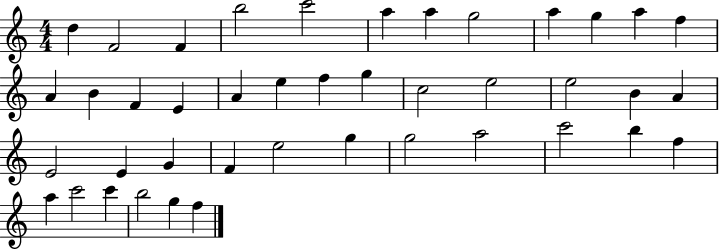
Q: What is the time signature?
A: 4/4